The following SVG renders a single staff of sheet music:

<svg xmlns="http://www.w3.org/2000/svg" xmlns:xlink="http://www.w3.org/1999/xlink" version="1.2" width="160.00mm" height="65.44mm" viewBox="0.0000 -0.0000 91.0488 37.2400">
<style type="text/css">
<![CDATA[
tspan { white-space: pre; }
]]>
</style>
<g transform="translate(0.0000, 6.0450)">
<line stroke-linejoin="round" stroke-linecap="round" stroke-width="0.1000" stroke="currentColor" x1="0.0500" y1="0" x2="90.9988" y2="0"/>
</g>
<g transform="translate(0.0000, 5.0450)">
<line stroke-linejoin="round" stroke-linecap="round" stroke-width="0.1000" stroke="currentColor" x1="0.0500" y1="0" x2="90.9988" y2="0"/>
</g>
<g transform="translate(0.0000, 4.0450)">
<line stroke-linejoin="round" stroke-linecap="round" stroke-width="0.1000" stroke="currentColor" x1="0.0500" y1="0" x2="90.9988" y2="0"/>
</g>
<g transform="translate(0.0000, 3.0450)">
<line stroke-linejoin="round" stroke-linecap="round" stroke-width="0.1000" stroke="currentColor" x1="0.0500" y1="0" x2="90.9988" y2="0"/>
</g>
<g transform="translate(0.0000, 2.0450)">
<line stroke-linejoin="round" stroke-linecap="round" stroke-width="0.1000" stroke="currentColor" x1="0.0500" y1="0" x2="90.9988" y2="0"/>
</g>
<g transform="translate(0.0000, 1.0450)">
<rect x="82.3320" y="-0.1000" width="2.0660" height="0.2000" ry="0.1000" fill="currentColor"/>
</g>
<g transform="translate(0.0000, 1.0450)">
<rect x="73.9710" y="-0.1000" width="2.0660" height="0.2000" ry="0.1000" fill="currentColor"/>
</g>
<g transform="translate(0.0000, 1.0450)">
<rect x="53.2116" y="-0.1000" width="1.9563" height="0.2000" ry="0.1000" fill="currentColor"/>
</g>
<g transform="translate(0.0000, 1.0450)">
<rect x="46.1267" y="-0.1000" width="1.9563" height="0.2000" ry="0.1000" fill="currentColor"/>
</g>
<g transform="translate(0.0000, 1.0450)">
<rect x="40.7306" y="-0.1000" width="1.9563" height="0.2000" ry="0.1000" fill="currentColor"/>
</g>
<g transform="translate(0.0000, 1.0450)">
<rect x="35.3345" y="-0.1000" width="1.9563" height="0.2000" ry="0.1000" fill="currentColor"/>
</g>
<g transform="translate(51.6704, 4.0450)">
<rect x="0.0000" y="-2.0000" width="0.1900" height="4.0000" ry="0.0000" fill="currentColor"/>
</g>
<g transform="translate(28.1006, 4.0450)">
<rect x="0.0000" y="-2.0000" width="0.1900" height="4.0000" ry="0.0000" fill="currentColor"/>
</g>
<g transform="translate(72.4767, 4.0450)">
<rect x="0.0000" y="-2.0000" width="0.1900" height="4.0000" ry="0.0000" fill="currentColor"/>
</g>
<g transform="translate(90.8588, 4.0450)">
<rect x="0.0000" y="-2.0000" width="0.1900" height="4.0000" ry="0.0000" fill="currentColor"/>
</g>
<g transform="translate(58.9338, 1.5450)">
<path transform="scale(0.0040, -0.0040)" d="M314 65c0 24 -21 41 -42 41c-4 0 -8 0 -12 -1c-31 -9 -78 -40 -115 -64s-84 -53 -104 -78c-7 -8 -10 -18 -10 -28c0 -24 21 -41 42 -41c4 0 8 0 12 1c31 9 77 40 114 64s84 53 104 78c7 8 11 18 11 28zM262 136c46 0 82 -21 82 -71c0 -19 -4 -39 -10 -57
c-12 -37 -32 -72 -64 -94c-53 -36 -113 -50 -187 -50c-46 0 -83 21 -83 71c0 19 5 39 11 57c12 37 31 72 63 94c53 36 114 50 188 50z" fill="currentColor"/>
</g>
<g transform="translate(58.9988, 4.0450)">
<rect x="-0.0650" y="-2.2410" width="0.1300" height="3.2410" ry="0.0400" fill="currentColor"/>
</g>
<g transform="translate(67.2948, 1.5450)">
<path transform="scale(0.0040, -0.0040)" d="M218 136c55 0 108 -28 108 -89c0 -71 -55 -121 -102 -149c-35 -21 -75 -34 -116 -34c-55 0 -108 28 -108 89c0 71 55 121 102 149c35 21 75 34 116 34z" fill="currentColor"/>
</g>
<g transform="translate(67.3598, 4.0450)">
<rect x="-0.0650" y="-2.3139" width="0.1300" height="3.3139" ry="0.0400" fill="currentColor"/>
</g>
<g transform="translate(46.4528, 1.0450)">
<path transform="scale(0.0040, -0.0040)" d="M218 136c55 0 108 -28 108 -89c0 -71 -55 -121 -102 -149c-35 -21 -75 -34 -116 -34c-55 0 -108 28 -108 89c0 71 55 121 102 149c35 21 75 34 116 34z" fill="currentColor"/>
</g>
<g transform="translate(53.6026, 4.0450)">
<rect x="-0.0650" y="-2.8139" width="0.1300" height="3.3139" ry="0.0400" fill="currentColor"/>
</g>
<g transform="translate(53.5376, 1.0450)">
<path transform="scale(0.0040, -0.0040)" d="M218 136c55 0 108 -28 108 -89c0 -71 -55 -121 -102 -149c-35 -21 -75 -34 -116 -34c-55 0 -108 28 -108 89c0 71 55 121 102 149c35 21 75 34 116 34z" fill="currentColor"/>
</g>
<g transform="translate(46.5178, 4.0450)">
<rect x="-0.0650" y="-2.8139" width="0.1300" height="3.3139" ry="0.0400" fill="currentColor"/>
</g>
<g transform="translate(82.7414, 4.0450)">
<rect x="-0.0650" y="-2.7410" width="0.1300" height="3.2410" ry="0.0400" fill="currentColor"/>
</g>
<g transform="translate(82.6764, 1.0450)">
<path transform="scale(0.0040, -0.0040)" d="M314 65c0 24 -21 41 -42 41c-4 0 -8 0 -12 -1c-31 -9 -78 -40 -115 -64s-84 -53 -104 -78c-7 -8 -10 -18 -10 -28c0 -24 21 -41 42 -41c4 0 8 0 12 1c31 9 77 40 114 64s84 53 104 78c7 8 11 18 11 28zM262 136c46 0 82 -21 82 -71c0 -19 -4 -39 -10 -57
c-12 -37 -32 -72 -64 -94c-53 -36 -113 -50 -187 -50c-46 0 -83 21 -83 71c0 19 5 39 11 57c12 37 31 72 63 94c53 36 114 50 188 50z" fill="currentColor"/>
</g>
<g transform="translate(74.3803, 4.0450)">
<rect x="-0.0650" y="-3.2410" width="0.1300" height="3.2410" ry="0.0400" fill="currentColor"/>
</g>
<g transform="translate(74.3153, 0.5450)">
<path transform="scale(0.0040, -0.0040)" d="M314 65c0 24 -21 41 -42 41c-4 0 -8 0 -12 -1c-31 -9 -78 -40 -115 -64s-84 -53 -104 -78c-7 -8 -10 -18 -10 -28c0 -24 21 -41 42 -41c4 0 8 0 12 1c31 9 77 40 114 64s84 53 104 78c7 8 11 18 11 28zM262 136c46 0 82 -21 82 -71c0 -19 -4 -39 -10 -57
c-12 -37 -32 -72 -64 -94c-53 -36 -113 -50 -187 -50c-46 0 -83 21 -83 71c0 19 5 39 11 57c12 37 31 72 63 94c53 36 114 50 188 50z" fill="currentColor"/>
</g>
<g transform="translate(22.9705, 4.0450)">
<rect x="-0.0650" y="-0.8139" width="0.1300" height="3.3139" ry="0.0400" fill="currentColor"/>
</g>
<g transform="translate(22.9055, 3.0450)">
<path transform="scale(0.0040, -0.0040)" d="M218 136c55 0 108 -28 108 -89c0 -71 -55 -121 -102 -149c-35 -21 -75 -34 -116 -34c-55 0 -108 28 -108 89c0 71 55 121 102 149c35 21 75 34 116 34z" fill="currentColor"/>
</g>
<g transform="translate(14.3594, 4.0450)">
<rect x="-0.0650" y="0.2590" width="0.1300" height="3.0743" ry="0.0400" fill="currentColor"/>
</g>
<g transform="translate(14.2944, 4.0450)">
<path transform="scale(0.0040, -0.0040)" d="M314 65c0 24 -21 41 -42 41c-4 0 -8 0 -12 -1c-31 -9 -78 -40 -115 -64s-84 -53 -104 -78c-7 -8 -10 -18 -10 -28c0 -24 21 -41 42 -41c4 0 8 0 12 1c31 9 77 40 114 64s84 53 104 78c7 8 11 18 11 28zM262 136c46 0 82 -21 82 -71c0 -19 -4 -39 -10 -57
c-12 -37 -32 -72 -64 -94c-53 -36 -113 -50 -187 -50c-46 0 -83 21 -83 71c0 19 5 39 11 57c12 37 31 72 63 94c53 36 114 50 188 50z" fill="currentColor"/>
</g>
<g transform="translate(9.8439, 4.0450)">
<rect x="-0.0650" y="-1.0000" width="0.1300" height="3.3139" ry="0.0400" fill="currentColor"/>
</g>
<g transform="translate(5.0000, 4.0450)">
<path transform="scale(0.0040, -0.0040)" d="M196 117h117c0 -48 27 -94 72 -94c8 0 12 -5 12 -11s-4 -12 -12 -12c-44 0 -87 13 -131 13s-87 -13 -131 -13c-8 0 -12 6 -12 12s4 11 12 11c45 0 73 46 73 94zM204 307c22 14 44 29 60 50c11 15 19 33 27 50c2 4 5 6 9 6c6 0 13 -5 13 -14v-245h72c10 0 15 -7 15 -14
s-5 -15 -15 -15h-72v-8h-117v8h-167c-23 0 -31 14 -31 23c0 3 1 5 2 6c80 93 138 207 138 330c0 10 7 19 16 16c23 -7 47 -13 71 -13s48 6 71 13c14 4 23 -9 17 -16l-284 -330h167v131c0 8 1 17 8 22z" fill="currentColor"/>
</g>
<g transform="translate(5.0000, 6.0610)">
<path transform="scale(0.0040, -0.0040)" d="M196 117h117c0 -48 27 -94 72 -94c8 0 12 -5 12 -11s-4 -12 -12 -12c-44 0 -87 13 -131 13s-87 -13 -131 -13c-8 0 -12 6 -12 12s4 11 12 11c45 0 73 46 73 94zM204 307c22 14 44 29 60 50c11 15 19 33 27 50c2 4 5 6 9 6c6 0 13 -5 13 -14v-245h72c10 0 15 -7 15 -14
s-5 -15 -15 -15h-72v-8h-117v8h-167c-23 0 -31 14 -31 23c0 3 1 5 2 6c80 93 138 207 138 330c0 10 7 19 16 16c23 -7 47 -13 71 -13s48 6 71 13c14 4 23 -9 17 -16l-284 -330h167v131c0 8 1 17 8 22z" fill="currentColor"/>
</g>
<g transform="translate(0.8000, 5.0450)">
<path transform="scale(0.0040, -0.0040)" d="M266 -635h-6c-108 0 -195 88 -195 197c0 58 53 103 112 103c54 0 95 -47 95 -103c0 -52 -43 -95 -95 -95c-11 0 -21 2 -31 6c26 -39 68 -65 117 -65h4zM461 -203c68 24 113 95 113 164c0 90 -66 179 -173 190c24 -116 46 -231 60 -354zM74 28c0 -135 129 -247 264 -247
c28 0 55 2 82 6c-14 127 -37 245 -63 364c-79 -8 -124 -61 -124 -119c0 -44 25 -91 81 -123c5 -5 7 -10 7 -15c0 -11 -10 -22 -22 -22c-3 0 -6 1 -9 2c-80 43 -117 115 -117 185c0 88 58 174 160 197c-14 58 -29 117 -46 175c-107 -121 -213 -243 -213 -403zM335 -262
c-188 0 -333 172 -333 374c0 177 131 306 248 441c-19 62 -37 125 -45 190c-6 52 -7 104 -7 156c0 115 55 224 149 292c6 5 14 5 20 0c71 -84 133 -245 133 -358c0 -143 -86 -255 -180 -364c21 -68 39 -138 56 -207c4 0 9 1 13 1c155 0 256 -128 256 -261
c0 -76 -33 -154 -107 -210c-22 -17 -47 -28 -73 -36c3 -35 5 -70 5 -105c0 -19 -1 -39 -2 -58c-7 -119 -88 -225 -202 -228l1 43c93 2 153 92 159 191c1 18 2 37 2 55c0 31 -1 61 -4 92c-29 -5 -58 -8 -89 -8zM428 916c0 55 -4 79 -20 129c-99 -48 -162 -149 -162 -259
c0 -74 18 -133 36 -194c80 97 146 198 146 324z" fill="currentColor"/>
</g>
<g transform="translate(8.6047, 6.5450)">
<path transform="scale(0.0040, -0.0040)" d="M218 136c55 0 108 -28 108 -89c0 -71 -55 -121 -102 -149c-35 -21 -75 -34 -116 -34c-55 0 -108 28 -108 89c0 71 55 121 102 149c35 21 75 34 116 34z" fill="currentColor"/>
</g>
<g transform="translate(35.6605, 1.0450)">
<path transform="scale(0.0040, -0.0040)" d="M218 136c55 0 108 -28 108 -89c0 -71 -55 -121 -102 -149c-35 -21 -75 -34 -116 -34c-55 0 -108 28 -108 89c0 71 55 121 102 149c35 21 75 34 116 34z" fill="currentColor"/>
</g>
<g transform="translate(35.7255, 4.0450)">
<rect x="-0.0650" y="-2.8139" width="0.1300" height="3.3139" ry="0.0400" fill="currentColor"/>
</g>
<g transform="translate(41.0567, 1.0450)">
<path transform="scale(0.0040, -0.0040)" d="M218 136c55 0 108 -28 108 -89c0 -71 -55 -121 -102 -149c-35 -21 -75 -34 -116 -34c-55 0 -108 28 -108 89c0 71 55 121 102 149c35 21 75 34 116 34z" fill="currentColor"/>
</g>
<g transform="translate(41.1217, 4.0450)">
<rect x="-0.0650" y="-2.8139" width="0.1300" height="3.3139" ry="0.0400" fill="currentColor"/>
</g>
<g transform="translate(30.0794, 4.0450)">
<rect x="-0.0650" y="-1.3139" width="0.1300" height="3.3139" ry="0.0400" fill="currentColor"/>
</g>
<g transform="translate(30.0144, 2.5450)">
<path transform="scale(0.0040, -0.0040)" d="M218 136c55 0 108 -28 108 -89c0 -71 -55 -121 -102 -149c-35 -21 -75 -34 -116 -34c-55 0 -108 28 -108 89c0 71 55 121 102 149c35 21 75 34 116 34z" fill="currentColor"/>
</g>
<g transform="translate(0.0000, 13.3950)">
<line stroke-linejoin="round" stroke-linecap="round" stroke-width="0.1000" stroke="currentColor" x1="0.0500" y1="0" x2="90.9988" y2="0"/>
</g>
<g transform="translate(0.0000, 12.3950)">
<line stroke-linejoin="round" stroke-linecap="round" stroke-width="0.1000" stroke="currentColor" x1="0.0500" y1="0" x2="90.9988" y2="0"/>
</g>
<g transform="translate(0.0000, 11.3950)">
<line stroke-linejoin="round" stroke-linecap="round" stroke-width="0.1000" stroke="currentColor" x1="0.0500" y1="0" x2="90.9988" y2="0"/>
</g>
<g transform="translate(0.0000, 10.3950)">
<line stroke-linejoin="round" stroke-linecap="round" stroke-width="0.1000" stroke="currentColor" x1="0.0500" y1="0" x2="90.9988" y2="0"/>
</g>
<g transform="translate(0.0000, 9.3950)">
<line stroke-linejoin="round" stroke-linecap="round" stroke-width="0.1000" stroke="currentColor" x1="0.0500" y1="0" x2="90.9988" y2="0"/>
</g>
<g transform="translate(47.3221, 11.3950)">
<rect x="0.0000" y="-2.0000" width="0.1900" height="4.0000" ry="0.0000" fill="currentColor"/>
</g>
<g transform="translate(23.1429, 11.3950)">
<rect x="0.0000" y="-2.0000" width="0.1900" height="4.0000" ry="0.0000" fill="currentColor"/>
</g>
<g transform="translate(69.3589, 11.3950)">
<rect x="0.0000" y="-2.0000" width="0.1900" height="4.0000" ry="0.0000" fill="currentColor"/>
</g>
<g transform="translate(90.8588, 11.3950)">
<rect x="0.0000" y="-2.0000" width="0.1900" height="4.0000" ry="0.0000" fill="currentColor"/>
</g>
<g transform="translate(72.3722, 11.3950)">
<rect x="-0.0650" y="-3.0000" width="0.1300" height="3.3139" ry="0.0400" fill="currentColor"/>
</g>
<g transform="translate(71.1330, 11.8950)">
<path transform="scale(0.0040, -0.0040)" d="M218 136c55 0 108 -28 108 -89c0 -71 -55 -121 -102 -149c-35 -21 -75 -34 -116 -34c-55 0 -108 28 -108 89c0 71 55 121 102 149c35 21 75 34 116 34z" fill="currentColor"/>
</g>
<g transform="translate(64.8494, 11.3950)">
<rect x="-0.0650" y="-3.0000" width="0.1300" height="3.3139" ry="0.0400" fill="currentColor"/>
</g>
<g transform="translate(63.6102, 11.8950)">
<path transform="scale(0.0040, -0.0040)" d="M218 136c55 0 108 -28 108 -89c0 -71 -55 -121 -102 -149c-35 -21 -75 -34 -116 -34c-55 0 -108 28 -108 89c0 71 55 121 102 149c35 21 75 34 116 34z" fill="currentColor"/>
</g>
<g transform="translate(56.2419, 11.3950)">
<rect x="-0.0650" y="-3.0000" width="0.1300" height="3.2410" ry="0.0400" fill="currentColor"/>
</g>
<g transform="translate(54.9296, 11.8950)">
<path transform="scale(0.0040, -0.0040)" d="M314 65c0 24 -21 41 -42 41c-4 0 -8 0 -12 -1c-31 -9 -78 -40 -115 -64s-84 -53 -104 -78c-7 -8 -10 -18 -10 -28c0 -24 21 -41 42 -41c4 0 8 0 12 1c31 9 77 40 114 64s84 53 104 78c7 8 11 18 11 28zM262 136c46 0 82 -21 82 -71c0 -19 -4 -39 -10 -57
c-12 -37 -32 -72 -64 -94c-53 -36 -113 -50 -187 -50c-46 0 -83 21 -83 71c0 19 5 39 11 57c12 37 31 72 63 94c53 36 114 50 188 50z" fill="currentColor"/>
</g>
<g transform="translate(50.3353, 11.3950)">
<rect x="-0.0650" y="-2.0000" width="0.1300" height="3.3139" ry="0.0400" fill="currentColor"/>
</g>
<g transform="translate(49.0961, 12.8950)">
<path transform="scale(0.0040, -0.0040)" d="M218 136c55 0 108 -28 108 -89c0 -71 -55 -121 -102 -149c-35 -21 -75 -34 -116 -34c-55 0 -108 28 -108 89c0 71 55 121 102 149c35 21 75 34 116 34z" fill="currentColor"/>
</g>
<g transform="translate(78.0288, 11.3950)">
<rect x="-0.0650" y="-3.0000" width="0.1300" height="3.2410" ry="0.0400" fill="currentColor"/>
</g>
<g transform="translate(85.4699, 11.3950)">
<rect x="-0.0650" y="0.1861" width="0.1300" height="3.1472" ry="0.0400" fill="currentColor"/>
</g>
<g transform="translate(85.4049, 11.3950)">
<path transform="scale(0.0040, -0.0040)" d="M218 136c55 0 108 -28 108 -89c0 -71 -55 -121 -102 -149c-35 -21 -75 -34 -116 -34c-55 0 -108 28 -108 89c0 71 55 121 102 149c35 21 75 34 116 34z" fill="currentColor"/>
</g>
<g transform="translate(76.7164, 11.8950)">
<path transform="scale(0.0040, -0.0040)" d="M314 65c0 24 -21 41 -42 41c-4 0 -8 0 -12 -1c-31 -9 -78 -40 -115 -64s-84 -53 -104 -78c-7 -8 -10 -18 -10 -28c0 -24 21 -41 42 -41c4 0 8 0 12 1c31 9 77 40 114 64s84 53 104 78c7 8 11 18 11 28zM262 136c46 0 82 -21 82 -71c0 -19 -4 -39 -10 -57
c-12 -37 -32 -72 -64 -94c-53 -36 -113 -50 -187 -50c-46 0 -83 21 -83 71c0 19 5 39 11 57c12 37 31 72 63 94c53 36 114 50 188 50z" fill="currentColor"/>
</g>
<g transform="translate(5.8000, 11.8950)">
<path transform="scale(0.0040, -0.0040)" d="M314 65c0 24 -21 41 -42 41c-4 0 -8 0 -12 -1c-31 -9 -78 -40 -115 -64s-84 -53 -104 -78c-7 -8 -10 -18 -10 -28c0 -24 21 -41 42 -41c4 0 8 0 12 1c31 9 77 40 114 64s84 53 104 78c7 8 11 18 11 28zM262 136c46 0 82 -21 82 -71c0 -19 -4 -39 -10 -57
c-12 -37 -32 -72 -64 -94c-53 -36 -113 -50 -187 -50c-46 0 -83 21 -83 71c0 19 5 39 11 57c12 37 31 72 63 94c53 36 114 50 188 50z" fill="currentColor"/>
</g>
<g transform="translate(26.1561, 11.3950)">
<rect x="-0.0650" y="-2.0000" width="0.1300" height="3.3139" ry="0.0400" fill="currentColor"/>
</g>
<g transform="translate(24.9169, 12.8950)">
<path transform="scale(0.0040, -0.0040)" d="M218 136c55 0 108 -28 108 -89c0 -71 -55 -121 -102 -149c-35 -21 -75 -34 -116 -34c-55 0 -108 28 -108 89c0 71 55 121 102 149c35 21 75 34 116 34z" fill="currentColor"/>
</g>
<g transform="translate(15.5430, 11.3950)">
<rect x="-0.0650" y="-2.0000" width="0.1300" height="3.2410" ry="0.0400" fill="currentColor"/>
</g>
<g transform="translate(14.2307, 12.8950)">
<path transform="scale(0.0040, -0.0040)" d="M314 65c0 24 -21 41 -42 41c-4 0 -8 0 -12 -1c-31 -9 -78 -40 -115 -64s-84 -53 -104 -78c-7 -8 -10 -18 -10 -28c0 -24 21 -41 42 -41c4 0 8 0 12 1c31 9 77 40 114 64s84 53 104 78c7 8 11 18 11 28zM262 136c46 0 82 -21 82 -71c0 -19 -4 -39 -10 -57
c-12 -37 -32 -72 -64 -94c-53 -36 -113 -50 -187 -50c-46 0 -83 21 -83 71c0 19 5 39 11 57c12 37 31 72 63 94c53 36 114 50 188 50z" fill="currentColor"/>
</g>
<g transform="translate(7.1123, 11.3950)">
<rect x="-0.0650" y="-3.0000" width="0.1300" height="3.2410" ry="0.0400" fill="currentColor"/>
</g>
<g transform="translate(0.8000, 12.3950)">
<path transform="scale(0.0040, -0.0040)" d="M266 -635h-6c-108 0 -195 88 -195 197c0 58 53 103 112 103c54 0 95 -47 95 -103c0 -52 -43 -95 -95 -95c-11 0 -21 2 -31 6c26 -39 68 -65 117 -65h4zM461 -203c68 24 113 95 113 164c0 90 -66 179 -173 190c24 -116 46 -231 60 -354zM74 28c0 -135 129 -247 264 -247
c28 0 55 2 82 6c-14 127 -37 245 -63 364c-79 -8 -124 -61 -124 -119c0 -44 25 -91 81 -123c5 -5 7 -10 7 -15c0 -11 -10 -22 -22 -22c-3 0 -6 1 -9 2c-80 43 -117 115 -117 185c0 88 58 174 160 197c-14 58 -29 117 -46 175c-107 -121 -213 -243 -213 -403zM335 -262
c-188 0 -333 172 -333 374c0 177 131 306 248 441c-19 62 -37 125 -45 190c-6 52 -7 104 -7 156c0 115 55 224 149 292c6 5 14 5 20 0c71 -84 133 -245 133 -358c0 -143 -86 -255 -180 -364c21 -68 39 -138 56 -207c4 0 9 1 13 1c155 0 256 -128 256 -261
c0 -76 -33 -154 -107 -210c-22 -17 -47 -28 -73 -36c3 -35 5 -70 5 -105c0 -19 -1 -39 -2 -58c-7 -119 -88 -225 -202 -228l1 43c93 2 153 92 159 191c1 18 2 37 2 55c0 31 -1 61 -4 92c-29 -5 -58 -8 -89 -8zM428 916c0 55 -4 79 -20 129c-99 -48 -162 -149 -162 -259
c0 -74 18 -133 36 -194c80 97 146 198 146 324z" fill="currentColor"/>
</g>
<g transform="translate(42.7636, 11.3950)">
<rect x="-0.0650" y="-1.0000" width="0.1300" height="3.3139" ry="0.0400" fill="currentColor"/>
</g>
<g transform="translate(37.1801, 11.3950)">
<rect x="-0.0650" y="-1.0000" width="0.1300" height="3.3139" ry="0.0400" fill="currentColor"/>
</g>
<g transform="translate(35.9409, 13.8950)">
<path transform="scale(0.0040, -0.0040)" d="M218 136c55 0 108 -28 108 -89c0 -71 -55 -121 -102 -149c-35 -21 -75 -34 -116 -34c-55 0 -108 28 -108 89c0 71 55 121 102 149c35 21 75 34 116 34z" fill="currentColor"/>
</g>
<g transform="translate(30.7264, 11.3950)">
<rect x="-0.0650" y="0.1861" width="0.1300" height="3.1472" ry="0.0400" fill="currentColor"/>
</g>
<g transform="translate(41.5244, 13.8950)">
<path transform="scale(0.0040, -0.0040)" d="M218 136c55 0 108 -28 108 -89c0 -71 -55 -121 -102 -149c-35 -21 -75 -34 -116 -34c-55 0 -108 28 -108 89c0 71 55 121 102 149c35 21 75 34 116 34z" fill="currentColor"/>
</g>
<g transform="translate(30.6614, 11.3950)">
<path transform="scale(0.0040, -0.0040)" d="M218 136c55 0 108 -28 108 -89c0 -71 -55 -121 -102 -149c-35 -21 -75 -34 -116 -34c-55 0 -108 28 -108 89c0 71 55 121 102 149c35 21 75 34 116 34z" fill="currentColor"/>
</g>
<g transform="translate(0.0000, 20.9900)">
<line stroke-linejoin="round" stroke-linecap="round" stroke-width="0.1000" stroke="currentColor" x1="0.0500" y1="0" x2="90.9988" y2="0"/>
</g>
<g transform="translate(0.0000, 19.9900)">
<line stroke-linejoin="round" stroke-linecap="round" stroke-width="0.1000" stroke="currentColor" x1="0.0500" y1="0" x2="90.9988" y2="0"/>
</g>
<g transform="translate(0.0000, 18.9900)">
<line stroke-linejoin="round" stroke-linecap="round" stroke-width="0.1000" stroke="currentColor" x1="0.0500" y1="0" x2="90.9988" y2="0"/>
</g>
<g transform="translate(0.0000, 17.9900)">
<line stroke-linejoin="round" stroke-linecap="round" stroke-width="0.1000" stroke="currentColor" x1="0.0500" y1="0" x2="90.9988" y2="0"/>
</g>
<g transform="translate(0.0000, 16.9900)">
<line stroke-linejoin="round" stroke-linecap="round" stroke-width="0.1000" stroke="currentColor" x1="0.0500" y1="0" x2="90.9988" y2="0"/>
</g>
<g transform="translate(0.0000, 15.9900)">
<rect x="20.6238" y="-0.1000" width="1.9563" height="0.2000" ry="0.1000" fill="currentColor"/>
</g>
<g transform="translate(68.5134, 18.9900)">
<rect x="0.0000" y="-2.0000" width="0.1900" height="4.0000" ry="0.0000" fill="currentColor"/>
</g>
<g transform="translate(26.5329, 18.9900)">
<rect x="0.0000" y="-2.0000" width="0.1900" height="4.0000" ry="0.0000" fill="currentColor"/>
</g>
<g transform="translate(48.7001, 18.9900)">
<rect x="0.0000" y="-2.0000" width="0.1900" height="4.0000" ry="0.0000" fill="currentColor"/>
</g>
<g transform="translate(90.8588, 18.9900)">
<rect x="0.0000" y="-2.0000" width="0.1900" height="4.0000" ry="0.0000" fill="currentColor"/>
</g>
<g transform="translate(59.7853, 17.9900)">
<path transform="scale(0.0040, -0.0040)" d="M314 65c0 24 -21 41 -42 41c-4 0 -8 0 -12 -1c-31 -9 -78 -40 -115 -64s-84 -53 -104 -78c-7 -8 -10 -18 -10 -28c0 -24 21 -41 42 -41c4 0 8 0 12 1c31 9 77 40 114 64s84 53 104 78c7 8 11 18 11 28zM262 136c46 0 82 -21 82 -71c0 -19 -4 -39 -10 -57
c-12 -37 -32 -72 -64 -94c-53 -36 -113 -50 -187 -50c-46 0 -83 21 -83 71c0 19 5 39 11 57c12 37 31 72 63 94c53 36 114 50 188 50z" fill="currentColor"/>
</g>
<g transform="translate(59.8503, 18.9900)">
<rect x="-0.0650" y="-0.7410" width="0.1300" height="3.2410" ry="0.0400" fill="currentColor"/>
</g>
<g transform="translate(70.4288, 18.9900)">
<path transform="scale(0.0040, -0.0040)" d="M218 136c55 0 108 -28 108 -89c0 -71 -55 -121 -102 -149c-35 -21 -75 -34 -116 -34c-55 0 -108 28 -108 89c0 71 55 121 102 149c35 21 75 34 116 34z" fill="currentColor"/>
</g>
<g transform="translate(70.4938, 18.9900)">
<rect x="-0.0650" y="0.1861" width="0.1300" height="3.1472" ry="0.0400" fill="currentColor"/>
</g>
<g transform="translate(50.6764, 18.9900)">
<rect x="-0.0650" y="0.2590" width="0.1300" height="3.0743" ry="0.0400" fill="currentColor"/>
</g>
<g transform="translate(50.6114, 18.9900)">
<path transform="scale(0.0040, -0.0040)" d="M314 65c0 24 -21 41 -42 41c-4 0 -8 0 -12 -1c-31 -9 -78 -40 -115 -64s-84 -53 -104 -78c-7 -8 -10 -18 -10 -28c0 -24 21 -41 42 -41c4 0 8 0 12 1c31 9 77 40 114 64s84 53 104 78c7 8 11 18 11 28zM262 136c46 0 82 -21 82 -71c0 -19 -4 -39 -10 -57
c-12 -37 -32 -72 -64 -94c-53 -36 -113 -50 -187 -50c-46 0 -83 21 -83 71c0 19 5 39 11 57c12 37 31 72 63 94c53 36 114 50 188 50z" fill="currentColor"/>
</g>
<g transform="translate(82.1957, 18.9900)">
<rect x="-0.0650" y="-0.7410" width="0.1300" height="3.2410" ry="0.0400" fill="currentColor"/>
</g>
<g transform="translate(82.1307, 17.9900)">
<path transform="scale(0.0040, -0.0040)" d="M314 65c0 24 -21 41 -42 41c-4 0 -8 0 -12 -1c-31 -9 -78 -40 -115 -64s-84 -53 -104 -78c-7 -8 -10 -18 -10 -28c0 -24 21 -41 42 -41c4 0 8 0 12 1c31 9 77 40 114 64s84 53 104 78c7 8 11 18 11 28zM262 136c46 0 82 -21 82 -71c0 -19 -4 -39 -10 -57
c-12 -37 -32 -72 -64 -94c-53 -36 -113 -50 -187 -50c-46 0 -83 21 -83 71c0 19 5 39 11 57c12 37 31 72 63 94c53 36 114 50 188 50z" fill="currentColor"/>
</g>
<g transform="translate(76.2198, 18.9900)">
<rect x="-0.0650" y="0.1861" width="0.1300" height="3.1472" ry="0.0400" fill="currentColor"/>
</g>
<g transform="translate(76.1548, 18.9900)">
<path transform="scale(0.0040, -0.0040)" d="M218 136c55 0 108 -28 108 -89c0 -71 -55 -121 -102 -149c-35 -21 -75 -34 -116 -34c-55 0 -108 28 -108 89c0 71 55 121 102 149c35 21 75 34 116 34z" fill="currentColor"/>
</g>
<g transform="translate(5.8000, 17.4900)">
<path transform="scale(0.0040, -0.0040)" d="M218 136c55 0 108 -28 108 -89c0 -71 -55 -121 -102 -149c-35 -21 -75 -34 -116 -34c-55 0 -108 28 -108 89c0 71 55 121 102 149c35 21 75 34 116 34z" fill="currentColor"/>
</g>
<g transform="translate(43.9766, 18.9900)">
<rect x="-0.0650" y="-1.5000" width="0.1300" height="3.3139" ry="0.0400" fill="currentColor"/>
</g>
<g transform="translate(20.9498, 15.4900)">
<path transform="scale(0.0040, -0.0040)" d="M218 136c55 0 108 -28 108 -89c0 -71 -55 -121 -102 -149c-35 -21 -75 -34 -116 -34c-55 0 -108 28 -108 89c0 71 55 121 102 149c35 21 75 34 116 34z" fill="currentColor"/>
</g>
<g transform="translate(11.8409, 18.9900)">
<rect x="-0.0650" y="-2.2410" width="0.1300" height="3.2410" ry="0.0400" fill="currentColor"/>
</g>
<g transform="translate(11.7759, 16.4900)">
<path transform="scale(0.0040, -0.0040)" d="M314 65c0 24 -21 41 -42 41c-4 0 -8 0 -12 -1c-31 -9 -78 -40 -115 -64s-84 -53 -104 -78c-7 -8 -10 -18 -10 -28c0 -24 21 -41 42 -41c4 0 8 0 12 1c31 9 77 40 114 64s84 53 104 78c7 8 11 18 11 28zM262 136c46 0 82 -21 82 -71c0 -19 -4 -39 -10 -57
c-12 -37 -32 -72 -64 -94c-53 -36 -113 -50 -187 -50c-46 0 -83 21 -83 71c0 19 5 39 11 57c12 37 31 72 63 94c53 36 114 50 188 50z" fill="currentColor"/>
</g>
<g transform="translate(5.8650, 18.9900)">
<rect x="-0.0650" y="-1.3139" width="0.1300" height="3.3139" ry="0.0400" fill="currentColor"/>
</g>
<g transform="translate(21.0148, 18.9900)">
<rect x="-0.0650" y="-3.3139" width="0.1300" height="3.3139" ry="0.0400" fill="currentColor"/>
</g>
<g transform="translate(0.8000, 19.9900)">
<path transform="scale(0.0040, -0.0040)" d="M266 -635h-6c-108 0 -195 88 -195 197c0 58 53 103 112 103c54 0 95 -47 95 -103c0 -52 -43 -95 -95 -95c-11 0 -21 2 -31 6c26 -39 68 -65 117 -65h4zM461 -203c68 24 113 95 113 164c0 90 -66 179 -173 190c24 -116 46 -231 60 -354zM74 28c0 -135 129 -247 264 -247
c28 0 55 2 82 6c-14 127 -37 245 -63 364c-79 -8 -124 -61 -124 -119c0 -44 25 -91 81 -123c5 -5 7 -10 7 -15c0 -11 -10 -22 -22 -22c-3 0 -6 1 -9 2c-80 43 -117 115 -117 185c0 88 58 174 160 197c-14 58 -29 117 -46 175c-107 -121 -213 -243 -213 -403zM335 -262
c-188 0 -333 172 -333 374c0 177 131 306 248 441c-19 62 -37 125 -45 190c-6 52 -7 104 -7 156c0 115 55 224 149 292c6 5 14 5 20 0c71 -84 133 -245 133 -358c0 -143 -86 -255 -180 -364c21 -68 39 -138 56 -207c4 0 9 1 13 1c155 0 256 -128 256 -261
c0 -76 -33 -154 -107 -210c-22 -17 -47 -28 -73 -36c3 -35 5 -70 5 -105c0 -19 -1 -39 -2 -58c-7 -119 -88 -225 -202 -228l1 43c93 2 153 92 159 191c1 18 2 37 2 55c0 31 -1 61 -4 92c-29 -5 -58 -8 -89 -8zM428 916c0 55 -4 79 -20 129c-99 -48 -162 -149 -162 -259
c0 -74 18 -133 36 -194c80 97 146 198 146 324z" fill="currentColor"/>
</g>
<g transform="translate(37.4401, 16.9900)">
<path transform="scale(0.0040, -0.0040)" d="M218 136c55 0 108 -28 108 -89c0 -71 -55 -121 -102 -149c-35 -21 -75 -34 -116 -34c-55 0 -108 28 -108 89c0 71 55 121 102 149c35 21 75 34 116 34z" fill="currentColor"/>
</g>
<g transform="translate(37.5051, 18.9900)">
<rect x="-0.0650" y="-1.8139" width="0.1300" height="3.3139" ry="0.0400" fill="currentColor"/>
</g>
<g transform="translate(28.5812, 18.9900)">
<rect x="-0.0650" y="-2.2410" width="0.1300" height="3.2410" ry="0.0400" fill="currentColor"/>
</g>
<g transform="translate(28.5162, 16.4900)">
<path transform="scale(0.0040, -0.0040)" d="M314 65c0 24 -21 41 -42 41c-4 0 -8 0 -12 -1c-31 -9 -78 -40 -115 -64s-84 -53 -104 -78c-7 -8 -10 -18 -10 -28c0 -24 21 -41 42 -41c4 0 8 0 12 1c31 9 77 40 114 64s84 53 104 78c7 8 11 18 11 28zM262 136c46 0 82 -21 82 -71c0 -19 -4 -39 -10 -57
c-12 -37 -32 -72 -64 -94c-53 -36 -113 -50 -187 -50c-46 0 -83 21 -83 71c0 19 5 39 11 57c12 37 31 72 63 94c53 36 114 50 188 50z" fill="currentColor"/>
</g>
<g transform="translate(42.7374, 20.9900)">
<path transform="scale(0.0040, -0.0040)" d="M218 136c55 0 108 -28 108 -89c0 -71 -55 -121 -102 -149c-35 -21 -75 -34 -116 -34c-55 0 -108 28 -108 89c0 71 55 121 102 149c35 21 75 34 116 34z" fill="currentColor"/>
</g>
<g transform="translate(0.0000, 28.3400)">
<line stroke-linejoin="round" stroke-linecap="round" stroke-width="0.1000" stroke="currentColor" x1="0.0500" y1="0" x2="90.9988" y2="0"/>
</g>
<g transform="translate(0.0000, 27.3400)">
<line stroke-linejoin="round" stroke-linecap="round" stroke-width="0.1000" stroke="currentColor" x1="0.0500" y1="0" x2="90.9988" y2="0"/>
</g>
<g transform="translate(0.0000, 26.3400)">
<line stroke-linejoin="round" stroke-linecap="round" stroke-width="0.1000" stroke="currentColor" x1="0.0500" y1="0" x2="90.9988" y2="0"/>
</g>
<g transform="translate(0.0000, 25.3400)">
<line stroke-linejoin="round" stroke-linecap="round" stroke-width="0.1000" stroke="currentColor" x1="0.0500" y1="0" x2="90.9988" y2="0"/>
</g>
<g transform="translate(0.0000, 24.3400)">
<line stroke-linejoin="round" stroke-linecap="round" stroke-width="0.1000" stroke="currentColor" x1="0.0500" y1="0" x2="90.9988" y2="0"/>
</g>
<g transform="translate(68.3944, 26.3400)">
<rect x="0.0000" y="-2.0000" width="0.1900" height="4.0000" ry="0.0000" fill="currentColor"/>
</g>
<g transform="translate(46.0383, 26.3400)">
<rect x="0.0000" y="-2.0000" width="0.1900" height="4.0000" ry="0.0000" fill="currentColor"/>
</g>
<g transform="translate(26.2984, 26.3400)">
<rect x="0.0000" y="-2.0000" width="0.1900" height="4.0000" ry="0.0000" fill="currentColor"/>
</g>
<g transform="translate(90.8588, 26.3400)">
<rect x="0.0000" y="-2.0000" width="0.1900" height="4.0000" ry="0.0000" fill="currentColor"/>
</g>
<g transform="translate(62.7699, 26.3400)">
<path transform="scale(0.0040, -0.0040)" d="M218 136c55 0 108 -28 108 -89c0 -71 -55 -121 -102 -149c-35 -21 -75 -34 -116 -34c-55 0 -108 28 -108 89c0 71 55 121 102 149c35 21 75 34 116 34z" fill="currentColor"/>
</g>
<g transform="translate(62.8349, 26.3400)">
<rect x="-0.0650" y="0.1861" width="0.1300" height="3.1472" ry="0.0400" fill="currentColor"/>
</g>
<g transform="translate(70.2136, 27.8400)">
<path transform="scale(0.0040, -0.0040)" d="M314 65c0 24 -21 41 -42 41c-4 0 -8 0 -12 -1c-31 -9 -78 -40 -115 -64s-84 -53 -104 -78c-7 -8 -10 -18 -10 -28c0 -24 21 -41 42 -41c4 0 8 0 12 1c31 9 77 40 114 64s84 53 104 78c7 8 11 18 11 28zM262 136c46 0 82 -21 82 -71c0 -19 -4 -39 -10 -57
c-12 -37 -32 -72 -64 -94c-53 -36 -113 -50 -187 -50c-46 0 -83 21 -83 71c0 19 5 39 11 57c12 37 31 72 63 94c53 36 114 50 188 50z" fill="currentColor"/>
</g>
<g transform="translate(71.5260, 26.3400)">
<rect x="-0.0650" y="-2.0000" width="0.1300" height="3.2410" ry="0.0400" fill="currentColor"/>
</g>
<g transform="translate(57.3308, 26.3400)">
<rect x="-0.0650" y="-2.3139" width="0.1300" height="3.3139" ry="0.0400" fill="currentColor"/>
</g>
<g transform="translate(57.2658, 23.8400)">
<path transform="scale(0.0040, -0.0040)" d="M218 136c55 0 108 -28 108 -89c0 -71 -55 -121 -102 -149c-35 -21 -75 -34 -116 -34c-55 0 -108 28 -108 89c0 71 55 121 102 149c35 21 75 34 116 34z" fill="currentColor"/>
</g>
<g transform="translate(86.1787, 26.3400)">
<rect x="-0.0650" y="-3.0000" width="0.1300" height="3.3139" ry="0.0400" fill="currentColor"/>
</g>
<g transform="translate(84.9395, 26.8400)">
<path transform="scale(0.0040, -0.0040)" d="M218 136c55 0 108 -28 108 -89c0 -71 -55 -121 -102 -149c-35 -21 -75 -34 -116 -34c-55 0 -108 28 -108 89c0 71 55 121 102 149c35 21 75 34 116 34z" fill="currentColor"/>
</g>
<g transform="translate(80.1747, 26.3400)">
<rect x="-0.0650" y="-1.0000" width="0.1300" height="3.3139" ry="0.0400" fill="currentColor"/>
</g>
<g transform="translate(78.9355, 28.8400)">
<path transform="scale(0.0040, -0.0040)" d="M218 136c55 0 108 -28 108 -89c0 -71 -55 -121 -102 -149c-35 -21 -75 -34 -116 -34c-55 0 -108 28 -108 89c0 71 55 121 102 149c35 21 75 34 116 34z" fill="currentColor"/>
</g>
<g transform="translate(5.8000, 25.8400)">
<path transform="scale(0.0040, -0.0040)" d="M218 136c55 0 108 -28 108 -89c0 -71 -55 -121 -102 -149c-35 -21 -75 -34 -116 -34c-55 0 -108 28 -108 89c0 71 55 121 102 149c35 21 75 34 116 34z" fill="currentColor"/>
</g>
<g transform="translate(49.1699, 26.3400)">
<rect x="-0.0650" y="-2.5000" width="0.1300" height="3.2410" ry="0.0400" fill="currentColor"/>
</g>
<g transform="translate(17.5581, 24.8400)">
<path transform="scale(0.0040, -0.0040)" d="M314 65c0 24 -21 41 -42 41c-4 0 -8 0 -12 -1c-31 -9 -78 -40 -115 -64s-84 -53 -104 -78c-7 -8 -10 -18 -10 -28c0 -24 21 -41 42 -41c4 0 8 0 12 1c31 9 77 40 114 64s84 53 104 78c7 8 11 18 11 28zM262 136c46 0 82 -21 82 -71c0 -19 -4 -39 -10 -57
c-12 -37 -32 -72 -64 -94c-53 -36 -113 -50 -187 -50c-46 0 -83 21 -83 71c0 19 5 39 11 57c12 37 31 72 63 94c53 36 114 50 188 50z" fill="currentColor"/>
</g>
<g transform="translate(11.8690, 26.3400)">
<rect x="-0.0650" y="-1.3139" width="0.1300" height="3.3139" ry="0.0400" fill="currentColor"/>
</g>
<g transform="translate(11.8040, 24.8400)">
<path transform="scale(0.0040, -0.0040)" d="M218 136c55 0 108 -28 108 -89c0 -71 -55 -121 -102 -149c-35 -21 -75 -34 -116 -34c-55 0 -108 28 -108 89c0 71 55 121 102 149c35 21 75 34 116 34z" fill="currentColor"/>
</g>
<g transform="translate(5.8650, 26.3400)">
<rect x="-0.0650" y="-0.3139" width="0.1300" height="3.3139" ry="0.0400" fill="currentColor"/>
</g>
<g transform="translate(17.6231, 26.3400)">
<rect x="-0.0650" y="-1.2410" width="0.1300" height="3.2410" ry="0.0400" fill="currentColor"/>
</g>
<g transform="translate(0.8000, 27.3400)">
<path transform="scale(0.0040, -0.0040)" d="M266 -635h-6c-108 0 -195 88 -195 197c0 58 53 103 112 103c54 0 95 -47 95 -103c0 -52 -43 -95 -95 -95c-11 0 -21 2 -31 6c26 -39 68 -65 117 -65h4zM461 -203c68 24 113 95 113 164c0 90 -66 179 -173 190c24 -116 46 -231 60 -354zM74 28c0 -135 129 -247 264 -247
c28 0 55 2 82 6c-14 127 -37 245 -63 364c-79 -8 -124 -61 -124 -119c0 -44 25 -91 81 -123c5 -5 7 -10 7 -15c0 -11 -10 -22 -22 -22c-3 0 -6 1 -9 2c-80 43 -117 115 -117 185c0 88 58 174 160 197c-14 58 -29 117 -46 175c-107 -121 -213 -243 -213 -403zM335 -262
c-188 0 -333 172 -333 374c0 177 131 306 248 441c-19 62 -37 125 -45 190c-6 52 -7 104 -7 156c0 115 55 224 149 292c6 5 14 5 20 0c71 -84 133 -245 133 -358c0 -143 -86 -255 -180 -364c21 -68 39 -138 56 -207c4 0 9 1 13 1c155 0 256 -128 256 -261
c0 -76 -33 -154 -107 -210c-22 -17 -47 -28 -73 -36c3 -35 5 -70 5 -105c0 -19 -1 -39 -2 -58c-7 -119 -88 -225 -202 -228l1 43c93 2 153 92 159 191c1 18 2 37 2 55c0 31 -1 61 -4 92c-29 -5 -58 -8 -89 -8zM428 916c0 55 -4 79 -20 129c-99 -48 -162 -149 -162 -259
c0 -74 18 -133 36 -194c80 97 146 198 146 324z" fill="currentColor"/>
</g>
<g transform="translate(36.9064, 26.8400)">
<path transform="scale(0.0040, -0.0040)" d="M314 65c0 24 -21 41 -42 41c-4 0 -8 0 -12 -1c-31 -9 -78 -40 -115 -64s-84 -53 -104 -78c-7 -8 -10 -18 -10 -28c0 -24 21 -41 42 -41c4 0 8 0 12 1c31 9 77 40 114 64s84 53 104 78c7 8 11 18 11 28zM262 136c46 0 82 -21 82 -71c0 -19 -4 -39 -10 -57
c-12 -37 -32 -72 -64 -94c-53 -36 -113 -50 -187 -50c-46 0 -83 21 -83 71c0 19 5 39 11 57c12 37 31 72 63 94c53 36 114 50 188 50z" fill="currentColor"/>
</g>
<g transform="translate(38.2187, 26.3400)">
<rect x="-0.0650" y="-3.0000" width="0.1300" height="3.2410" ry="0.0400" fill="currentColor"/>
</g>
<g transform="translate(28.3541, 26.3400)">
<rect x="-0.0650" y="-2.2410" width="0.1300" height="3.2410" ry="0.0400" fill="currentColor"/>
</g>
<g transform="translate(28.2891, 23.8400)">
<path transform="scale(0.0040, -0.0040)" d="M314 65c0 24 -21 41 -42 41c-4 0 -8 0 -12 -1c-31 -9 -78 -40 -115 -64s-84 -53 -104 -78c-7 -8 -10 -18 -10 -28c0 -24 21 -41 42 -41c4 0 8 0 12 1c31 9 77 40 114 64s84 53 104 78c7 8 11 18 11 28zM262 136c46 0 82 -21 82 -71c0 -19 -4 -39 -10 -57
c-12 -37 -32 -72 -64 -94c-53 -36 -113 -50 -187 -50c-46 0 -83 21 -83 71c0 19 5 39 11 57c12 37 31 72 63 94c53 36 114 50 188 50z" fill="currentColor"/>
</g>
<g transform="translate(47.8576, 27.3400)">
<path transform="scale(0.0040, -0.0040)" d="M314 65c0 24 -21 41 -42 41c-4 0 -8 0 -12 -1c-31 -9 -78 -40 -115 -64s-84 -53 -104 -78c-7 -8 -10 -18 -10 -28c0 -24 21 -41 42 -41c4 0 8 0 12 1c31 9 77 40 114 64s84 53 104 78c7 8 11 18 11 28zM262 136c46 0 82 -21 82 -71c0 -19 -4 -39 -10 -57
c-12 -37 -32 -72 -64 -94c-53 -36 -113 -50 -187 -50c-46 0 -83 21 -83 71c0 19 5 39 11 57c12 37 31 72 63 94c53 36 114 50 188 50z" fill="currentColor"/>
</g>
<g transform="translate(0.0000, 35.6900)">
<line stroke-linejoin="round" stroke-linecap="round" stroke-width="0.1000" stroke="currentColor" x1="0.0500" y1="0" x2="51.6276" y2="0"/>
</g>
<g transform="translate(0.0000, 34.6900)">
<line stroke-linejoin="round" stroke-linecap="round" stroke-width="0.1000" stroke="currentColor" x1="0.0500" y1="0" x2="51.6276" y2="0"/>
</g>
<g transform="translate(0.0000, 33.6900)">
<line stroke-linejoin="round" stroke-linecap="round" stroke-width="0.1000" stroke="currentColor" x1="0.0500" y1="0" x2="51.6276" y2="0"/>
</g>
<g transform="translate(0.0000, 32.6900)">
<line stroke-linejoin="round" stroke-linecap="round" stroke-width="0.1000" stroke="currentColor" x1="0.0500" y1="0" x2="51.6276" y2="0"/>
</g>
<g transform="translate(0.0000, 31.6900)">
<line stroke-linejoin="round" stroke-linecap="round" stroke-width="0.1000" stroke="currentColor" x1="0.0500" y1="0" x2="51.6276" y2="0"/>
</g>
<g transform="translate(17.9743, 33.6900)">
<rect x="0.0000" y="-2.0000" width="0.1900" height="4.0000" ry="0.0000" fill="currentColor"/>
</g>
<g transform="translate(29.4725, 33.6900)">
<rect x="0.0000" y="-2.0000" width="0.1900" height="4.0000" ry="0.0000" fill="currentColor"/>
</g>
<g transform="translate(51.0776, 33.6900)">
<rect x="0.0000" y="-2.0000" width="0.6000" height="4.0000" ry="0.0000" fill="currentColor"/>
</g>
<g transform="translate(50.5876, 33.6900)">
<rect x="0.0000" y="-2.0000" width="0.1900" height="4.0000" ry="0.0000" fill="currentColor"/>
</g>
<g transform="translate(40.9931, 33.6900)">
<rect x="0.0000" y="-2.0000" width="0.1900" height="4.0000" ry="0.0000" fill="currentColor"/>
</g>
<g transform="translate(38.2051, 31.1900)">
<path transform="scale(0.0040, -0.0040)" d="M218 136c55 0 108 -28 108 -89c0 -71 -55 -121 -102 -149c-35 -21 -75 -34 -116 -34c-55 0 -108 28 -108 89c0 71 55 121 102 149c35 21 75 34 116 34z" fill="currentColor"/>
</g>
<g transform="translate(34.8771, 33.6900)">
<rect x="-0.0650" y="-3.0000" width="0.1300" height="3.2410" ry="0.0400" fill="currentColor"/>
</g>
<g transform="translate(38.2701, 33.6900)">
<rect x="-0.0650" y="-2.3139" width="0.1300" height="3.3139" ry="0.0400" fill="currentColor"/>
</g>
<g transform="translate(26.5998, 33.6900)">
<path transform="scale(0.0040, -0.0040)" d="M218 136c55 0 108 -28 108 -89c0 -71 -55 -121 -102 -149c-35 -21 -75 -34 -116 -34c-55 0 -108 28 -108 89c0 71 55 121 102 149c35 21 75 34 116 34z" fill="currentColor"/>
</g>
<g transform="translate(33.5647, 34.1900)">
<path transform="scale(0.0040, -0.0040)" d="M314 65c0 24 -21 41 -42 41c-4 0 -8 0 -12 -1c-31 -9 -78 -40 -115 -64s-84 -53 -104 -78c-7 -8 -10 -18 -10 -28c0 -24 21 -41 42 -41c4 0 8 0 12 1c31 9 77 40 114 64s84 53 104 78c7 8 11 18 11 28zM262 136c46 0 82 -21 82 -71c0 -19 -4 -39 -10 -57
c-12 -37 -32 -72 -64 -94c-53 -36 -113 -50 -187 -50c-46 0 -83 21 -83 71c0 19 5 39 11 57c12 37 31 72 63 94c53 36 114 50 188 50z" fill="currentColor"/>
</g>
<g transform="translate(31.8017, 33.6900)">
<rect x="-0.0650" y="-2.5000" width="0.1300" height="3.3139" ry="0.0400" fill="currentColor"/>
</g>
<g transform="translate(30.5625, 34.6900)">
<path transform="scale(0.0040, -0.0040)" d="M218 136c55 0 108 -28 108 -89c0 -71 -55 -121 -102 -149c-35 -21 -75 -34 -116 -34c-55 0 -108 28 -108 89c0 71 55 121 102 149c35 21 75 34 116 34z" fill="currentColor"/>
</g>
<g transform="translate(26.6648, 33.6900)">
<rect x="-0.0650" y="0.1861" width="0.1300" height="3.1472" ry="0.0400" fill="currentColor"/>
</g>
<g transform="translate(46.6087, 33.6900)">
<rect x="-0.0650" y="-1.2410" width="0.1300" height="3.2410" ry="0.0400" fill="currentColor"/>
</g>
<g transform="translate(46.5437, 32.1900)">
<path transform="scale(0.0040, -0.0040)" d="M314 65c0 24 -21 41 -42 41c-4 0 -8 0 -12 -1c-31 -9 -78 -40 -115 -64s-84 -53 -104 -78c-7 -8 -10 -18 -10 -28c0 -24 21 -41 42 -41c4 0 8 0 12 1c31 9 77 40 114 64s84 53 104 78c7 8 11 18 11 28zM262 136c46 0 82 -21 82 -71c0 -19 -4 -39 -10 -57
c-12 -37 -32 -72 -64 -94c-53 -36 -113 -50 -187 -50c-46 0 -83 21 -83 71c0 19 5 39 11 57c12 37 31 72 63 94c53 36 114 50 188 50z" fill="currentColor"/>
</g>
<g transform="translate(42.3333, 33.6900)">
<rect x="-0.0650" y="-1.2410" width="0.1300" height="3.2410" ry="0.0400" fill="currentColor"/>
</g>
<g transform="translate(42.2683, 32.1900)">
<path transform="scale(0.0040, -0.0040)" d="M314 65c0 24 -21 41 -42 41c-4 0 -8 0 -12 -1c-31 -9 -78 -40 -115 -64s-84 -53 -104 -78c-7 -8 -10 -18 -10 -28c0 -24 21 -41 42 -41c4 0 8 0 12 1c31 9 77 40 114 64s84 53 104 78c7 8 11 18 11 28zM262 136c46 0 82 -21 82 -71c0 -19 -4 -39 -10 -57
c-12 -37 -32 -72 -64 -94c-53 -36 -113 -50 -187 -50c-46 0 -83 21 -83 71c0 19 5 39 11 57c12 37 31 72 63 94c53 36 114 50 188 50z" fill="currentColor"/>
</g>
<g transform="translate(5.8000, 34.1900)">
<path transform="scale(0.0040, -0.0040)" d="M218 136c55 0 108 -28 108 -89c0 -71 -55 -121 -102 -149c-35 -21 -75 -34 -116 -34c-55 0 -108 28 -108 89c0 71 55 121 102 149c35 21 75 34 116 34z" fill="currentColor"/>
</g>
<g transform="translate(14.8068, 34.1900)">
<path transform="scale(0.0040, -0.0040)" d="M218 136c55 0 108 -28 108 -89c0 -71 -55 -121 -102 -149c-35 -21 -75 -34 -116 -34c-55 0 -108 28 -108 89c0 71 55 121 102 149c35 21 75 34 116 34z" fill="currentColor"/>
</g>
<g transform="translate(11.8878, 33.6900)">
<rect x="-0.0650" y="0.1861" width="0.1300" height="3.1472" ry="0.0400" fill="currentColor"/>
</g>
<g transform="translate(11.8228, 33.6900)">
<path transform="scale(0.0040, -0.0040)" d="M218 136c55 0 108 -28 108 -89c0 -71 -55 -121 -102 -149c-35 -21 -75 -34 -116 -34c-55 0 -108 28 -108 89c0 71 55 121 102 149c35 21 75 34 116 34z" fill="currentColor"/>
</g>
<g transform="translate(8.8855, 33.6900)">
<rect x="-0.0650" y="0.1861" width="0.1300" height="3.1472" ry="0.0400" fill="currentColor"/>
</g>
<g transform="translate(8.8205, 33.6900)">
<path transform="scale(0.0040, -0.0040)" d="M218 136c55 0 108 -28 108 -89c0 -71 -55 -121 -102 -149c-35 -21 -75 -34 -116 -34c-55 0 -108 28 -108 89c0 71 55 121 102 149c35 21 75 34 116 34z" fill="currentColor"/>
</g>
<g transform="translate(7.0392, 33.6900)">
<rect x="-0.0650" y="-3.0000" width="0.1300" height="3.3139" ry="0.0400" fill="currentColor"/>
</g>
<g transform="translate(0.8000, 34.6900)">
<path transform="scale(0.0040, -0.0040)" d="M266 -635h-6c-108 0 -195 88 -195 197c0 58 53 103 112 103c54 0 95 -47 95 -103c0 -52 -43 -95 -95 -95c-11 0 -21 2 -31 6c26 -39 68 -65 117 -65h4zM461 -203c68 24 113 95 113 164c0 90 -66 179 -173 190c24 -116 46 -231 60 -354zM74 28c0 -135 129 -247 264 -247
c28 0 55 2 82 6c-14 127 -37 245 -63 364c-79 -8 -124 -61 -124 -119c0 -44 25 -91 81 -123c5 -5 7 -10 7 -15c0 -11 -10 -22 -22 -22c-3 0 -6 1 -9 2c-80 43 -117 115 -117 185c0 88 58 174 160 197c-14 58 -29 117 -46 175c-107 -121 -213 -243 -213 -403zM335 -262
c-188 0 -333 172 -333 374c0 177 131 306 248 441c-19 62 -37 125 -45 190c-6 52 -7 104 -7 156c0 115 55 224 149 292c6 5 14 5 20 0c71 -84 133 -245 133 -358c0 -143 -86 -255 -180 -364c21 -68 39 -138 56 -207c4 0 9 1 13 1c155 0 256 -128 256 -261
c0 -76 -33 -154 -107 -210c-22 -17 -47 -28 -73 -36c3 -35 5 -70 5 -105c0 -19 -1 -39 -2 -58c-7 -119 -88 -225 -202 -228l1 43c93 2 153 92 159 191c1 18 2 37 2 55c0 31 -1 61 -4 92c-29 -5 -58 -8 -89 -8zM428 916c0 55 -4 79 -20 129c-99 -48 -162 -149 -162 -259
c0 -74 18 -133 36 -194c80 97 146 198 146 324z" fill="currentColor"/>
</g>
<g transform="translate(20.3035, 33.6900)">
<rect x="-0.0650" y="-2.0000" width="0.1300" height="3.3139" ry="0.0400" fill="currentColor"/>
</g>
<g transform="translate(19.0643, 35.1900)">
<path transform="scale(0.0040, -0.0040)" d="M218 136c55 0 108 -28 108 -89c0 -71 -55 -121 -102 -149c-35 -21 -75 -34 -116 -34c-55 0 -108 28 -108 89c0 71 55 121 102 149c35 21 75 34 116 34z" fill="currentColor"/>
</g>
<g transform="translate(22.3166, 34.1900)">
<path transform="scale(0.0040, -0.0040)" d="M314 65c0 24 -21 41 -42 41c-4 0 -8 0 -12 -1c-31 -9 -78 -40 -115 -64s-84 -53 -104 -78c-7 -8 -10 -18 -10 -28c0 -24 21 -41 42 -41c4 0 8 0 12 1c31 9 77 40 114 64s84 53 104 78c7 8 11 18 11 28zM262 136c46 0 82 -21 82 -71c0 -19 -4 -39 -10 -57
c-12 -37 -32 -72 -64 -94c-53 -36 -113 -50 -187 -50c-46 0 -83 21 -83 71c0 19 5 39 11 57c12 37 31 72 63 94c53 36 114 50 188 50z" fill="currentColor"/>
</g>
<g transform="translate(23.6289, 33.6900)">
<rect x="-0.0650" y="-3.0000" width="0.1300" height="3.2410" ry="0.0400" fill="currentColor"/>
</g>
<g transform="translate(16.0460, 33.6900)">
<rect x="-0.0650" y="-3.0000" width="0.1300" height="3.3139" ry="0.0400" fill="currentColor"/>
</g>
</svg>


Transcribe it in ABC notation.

X:1
T:
M:4/4
L:1/8
K:C
D2 B4 d2 | e2 a2 a2 a2 | a2 g4 g2 | b4 a4 |
A4 F4 | F2 B2 D2 D2 | F2 A4 A2 | A2 A4 B2 |
e2 g4 b2 | g4 f2 E2 | B4 d4 | B2 B2 d4 |
c2 e2 e4 | g4 A4 | G4 g2 B2 | F4 D2 A2 |
A2 B2 B2 A2 | F2 A4 B2 | G2 A4 g2 | e4 e4 |]